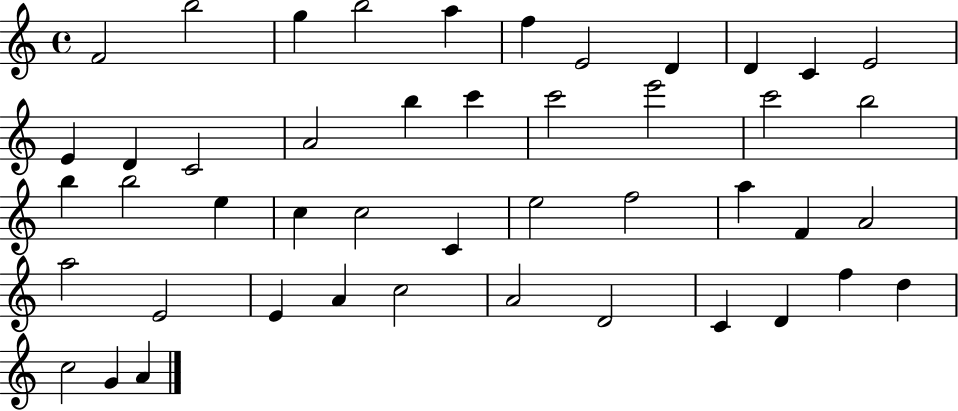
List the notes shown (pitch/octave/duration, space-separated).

F4/h B5/h G5/q B5/h A5/q F5/q E4/h D4/q D4/q C4/q E4/h E4/q D4/q C4/h A4/h B5/q C6/q C6/h E6/h C6/h B5/h B5/q B5/h E5/q C5/q C5/h C4/q E5/h F5/h A5/q F4/q A4/h A5/h E4/h E4/q A4/q C5/h A4/h D4/h C4/q D4/q F5/q D5/q C5/h G4/q A4/q